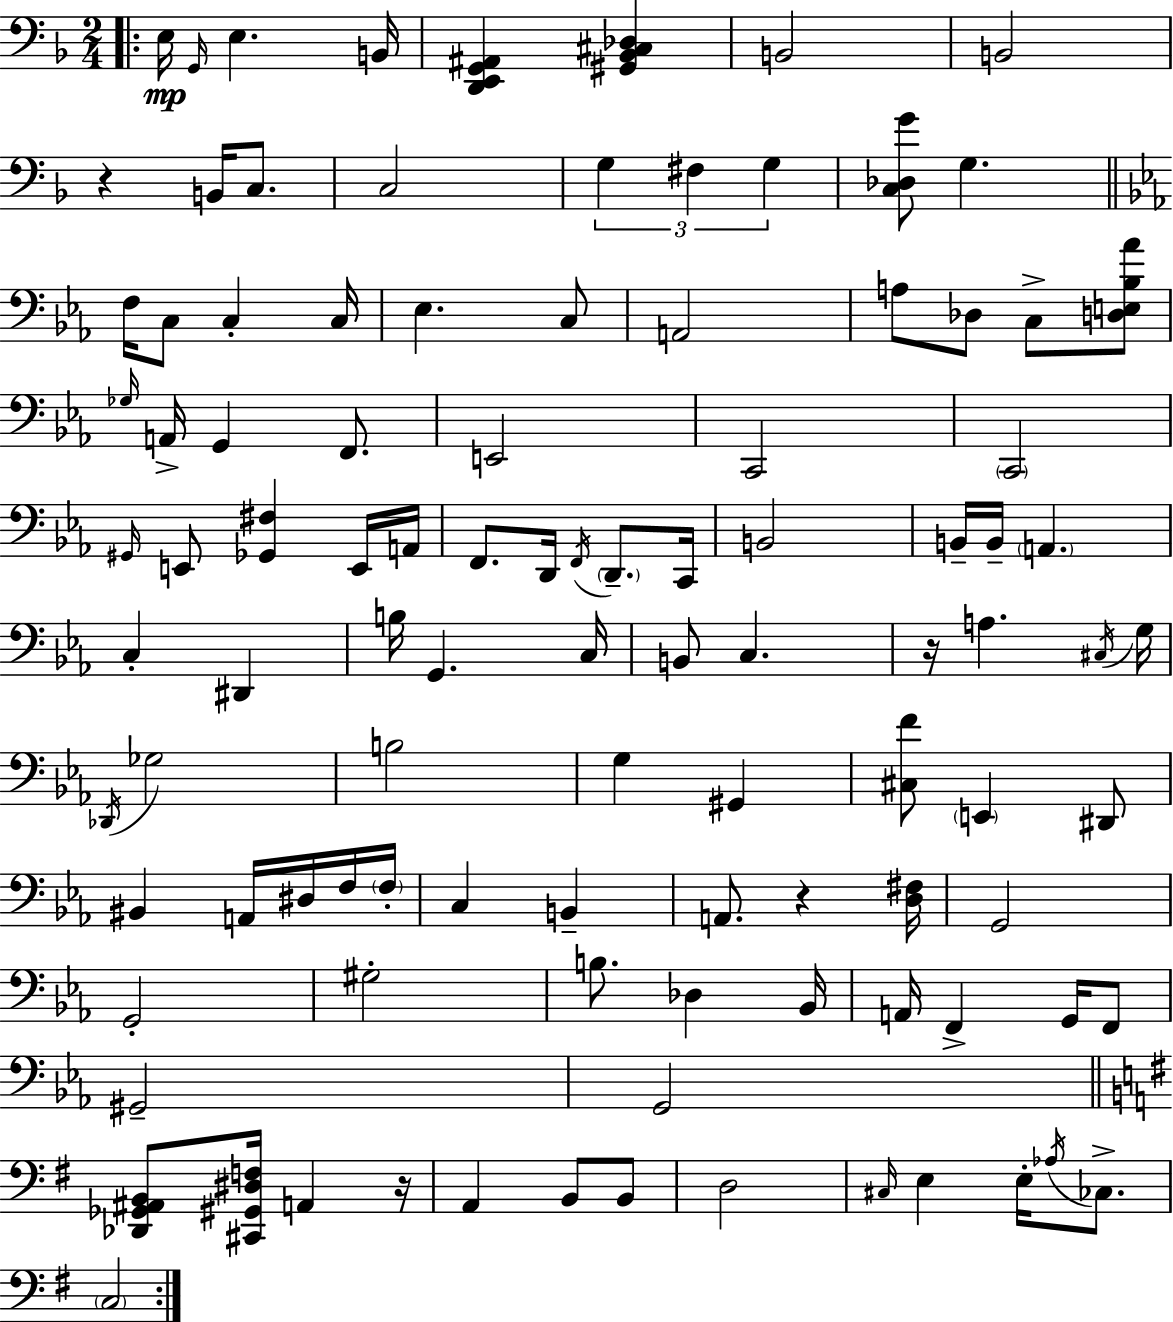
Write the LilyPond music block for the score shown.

{
  \clef bass
  \numericTimeSignature
  \time 2/4
  \key d \minor
  \repeat volta 2 { \bar ".|:" e16\mp \grace { g,16 } e4. b,16 | <d, e, g, ais,>4 <gis, bes, cis des>4 | b,2 | b,2 | \break r4 b,16 c8. | c2 | \tuplet 3/2 { g4 fis4 g4 } | <c des g'>8 g4. | \break \bar "||" \break \key c \minor f16 c8 c4-. c16 | ees4. c8 | a,2 | a8 des8 c8-> <d e bes aes'>8 | \break \grace { ges16 } a,16-> g,4 f,8. | e,2 | c,2 | \parenthesize c,2 | \break \grace { gis,16 } e,8 <ges, fis>4 e,16 a,16 | f,8. d,16 \acciaccatura { f,16 } \parenthesize d,8.-- c,16 | b,2 | b,16-- b,16-- \parenthesize a,4. | \break c4-. dis,4 | b16 g,4. c16 | b,8 c4. | r16 a4. \acciaccatura { cis16 } g16 | \break \acciaccatura { des,16 } ges2 | b2 | g4 gis,4 | <cis f'>8 \parenthesize e,4 dis,8 | \break bis,4 a,16 dis16 f16 \parenthesize f16-. | c4 b,4-- | a,8. r4 <d fis>16 | g,2 | \break g,2-. | gis2-. | b8. des4 bes,16 | a,16 f,4-> g,16 f,8 | \break gis,2-- | g,2 | \bar "||" \break \key e \minor <des, ges, ais, b,>8 <cis, gis, dis f>16 a,4 r16 | a,4 b,8 b,8 | d2 | \grace { cis16 } e4 e16-. \acciaccatura { aes16 } ces8.-> | \break \parenthesize c2 | }
}